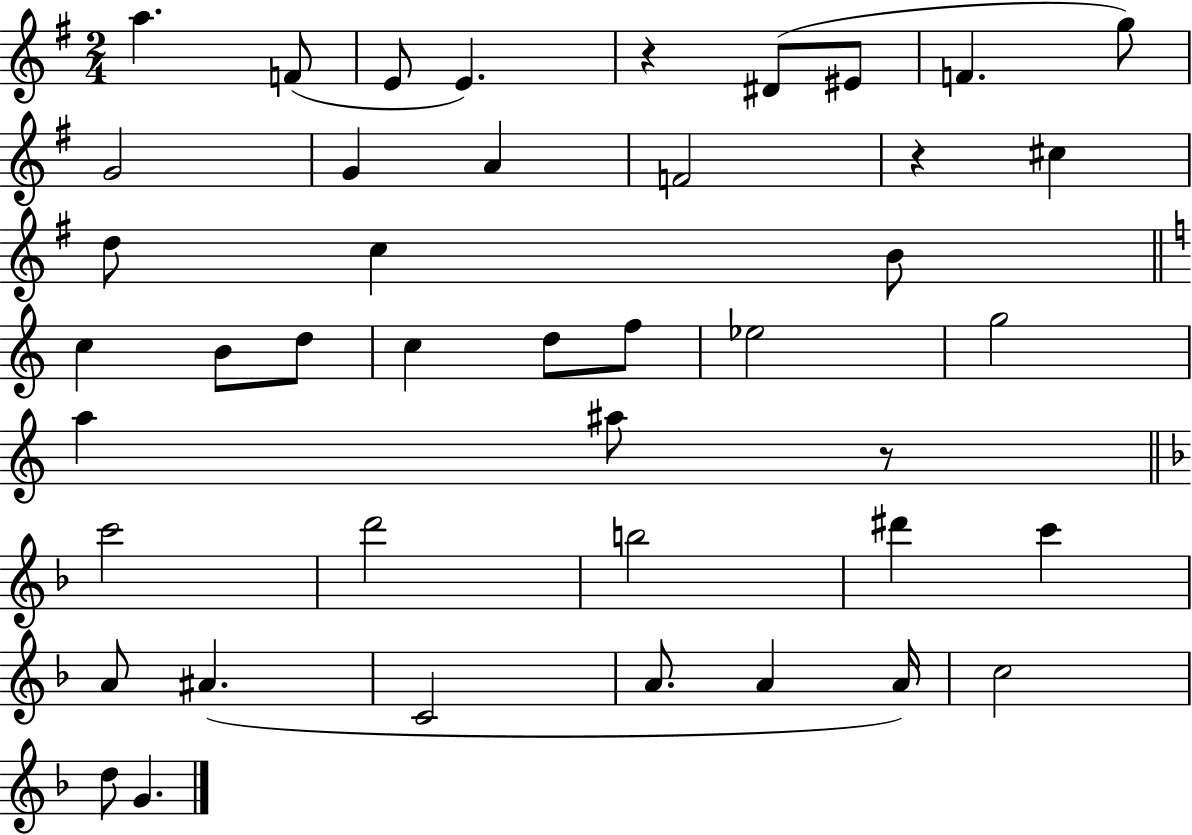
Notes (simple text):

A5/q. F4/e E4/e E4/q. R/q D#4/e E#4/e F4/q. G5/e G4/h G4/q A4/q F4/h R/q C#5/q D5/e C5/q B4/e C5/q B4/e D5/e C5/q D5/e F5/e Eb5/h G5/h A5/q A#5/e R/e C6/h D6/h B5/h D#6/q C6/q A4/e A#4/q. C4/h A4/e. A4/q A4/s C5/h D5/e G4/q.